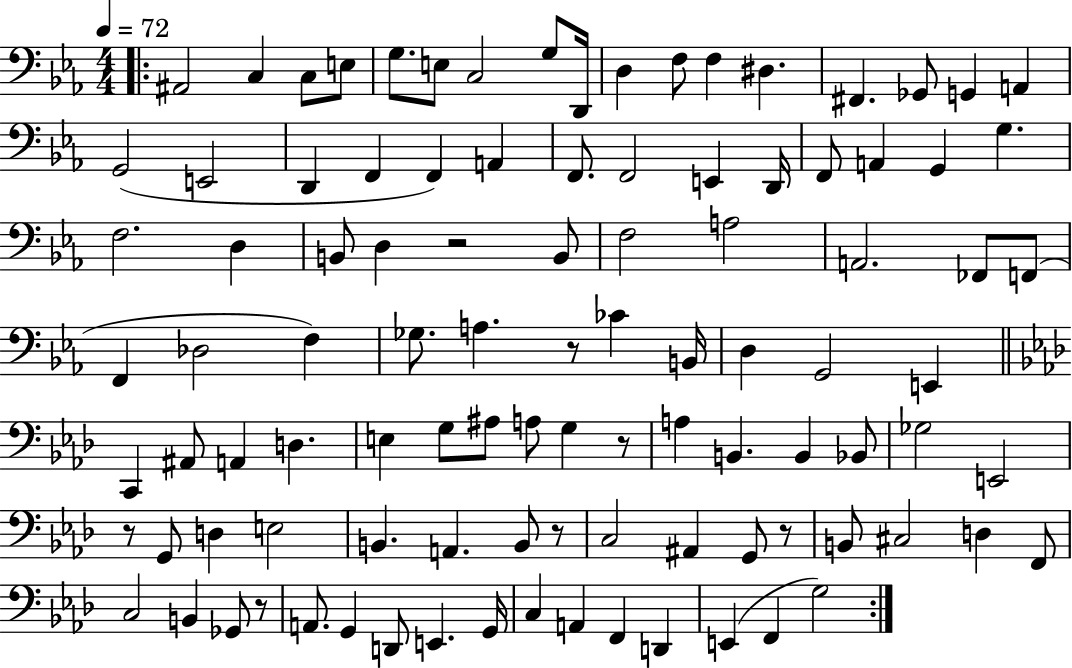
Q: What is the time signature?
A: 4/4